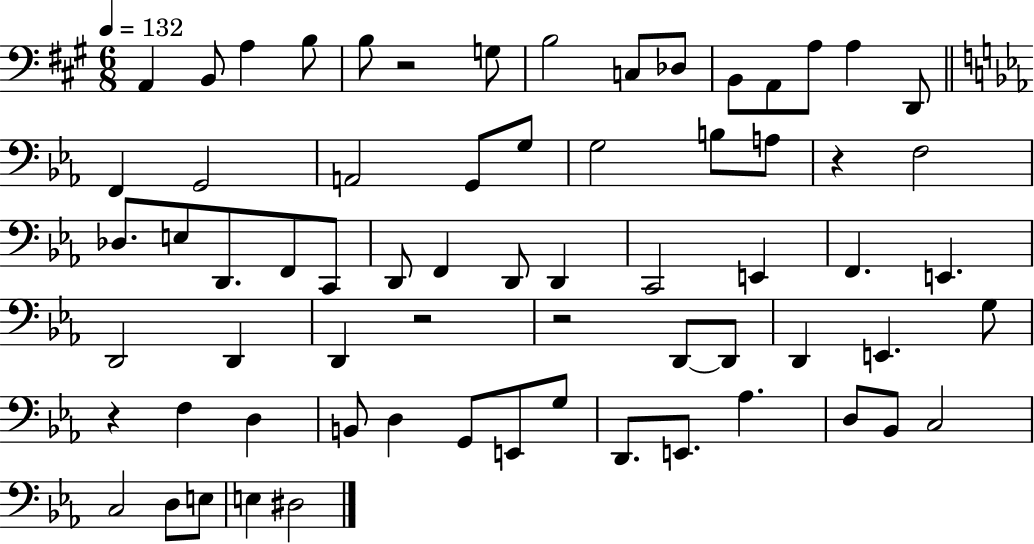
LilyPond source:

{
  \clef bass
  \numericTimeSignature
  \time 6/8
  \key a \major
  \tempo 4 = 132
  a,4 b,8 a4 b8 | b8 r2 g8 | b2 c8 des8 | b,8 a,8 a8 a4 d,8 | \break \bar "||" \break \key ees \major f,4 g,2 | a,2 g,8 g8 | g2 b8 a8 | r4 f2 | \break des8. e8 d,8. f,8 c,8 | d,8 f,4 d,8 d,4 | c,2 e,4 | f,4. e,4. | \break d,2 d,4 | d,4 r2 | r2 d,8~ d,8 | d,4 e,4. g8 | \break r4 f4 d4 | b,8 d4 g,8 e,8 g8 | d,8. e,8. aes4. | d8 bes,8 c2 | \break c2 d8 e8 | e4 dis2 | \bar "|."
}